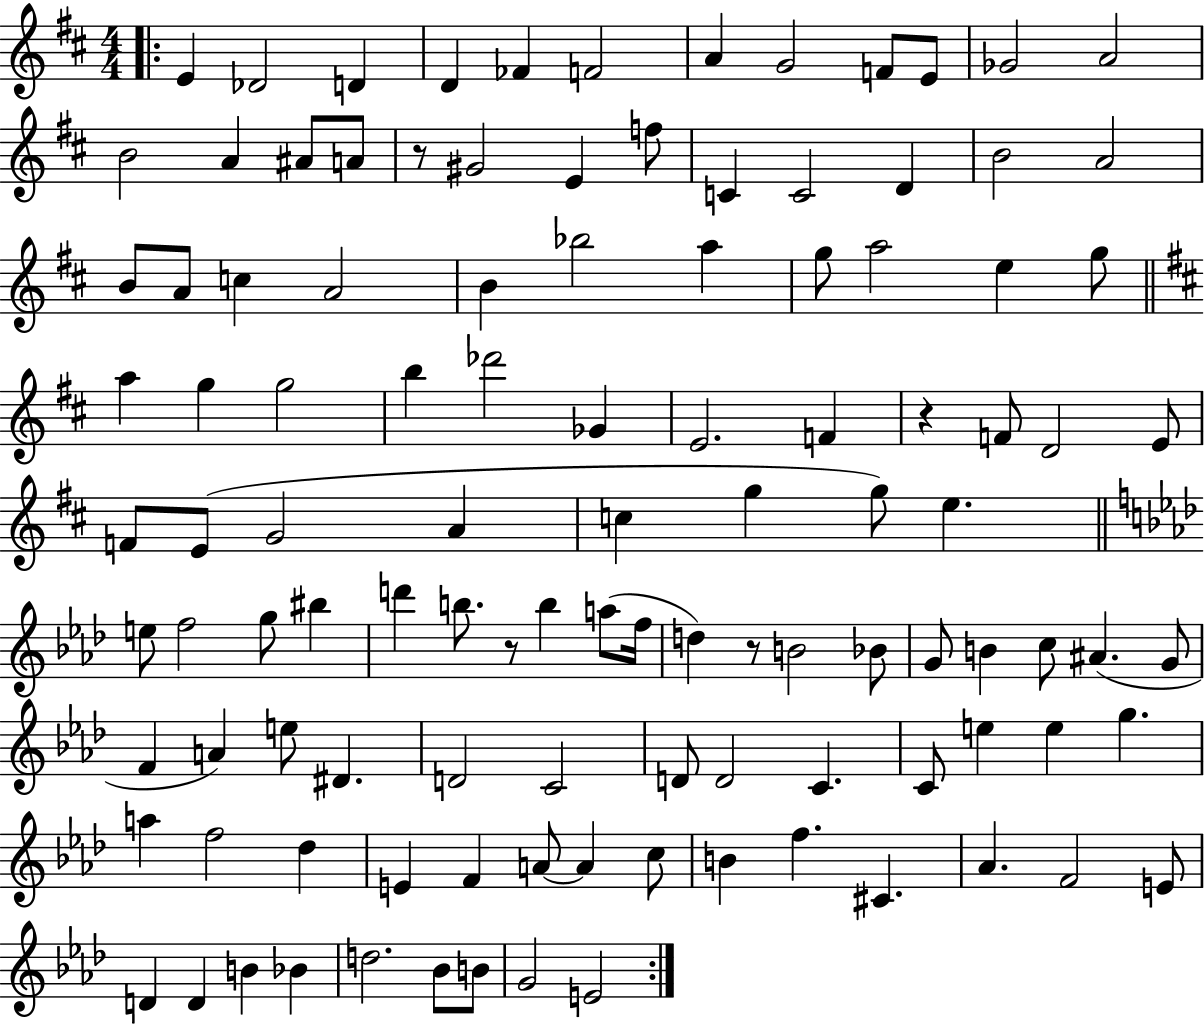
E4/q Db4/h D4/q D4/q Fb4/q F4/h A4/q G4/h F4/e E4/e Gb4/h A4/h B4/h A4/q A#4/e A4/e R/e G#4/h E4/q F5/e C4/q C4/h D4/q B4/h A4/h B4/e A4/e C5/q A4/h B4/q Bb5/h A5/q G5/e A5/h E5/q G5/e A5/q G5/q G5/h B5/q Db6/h Gb4/q E4/h. F4/q R/q F4/e D4/h E4/e F4/e E4/e G4/h A4/q C5/q G5/q G5/e E5/q. E5/e F5/h G5/e B#5/q D6/q B5/e. R/e B5/q A5/e F5/s D5/q R/e B4/h Bb4/e G4/e B4/q C5/e A#4/q. G4/e F4/q A4/q E5/e D#4/q. D4/h C4/h D4/e D4/h C4/q. C4/e E5/q E5/q G5/q. A5/q F5/h Db5/q E4/q F4/q A4/e A4/q C5/e B4/q F5/q. C#4/q. Ab4/q. F4/h E4/e D4/q D4/q B4/q Bb4/q D5/h. Bb4/e B4/e G4/h E4/h